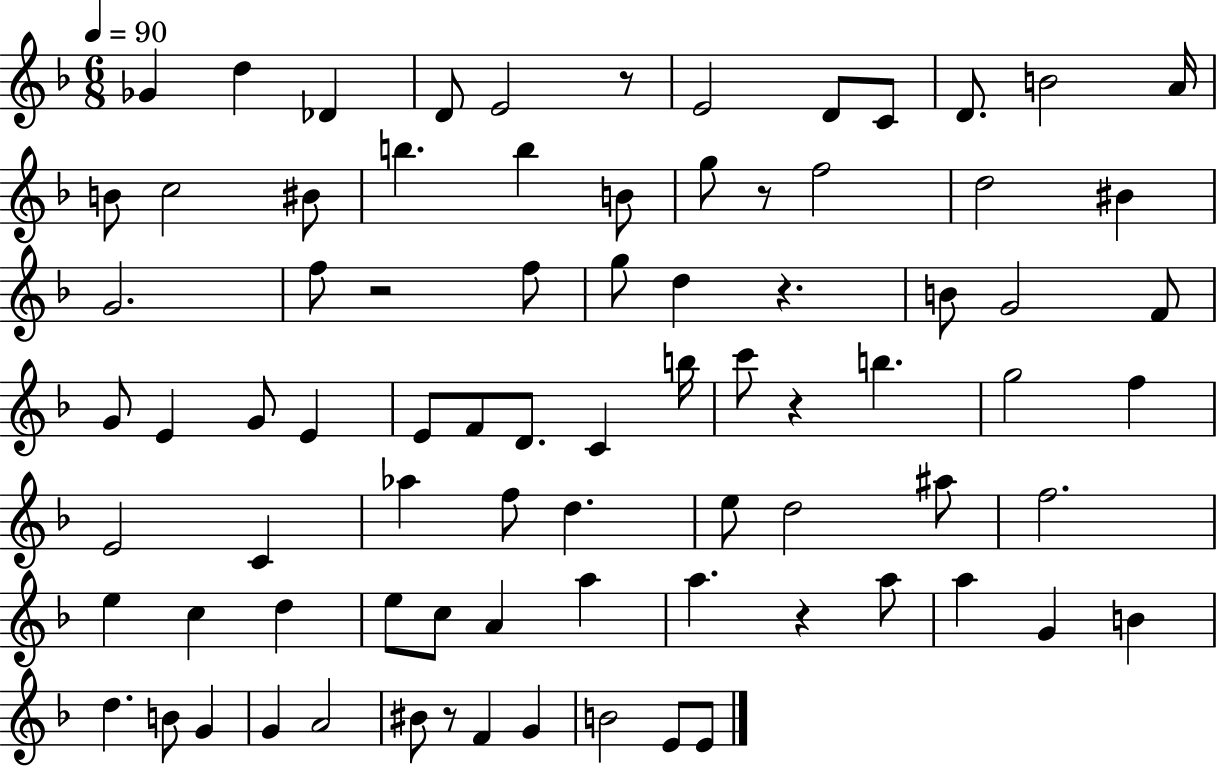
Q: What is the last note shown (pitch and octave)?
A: E4